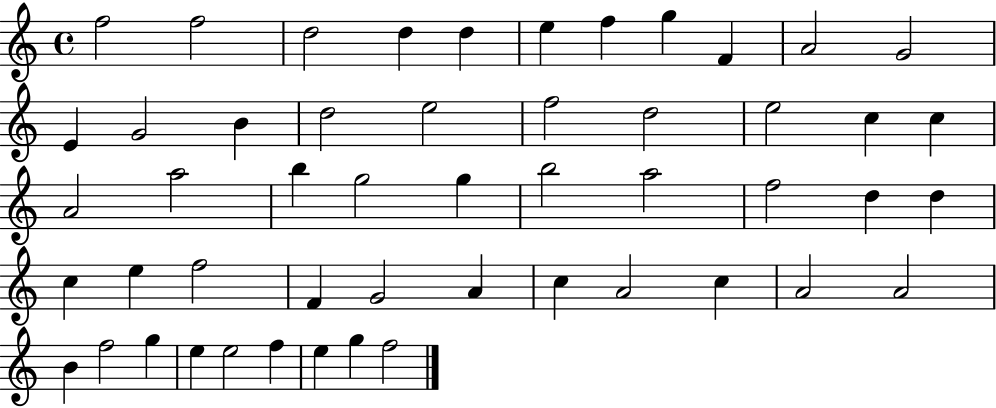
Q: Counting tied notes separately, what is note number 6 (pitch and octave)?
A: E5